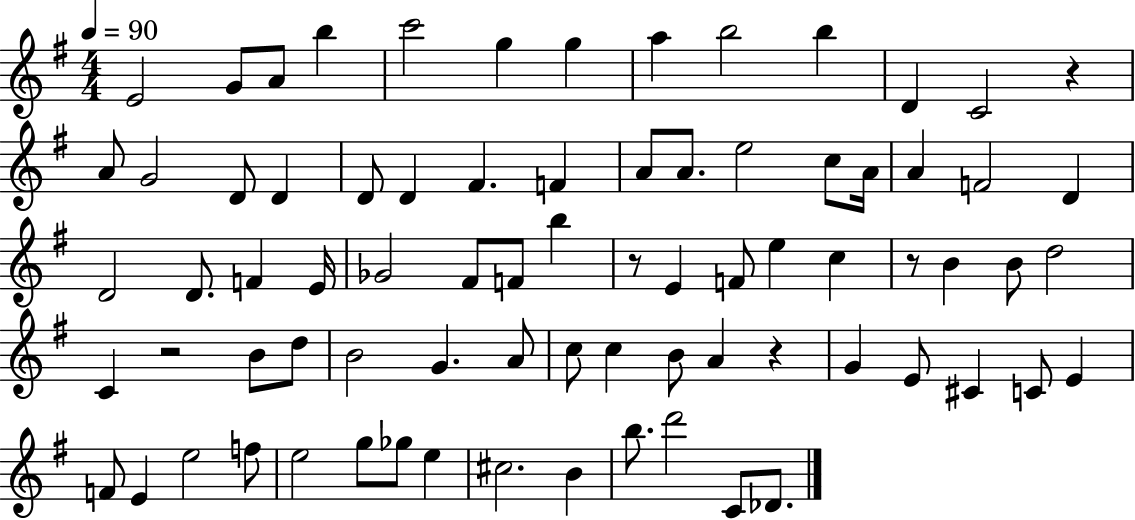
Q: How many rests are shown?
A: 5